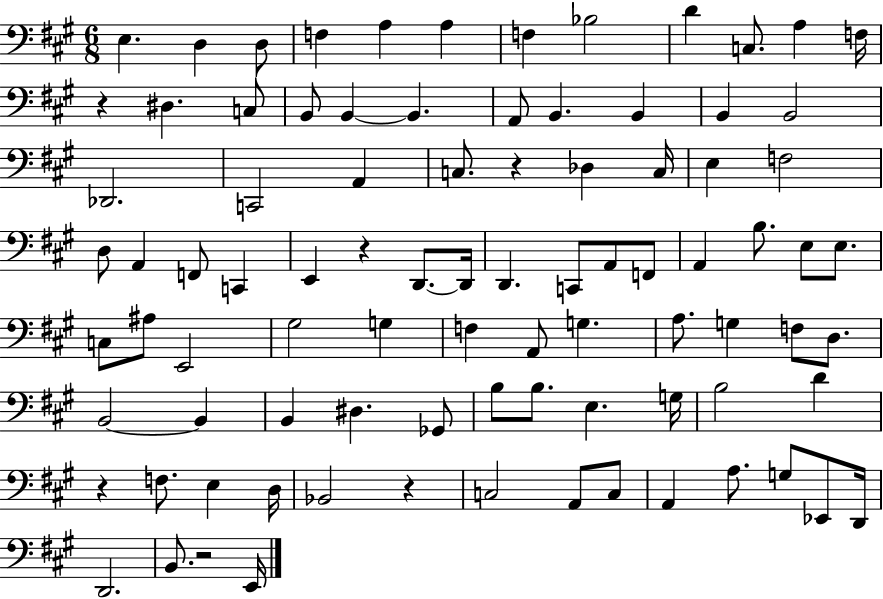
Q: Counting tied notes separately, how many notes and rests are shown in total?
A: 89